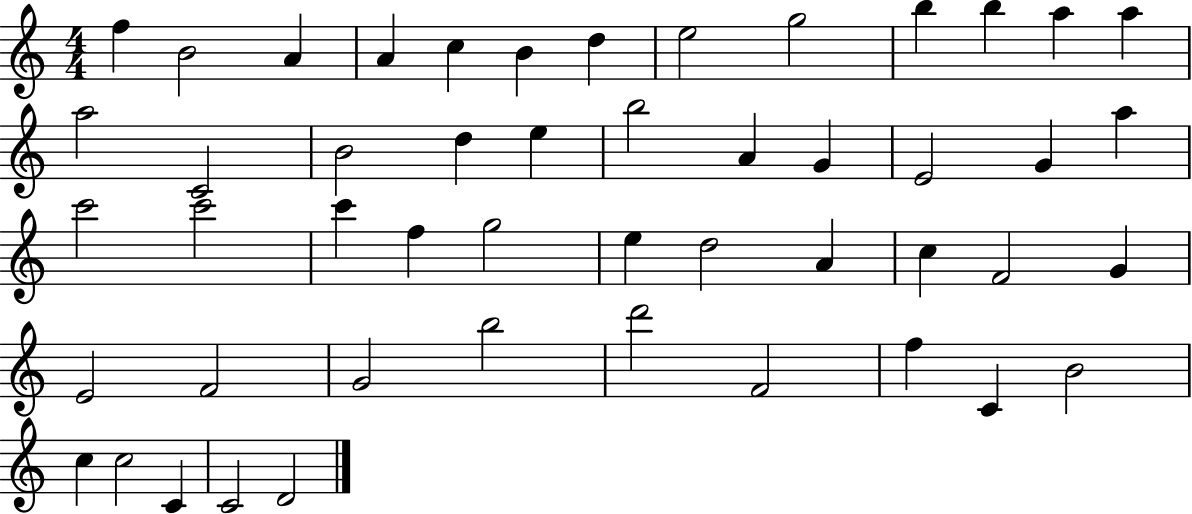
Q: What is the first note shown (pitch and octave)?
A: F5